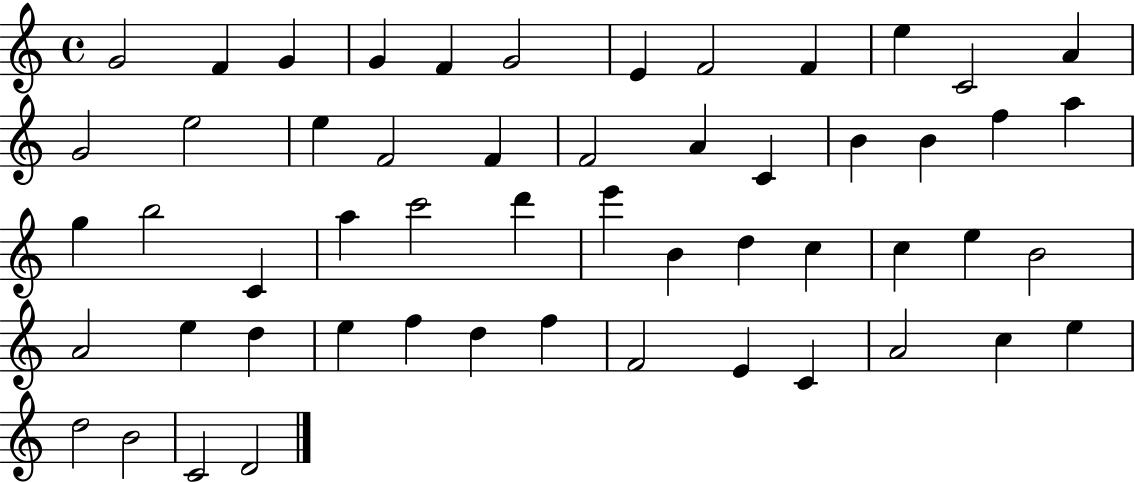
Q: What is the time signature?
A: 4/4